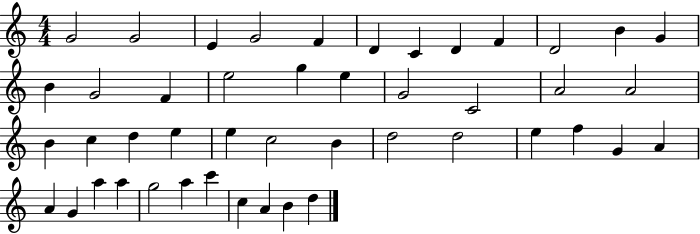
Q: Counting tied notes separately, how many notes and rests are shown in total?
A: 46